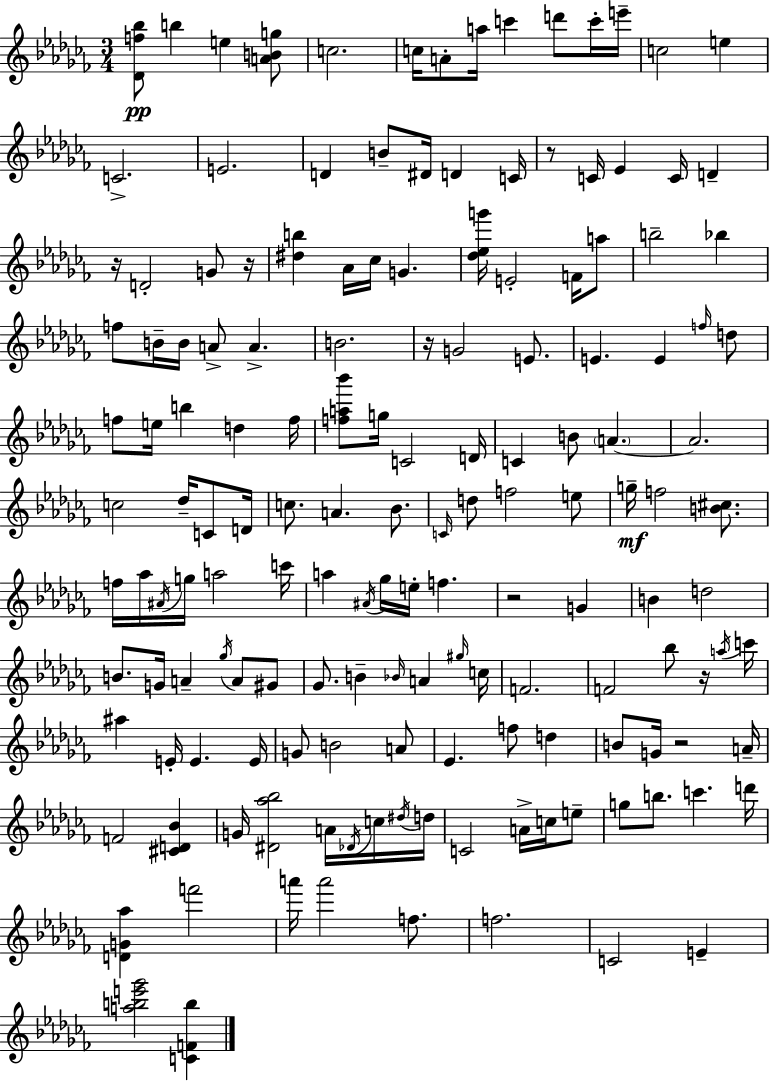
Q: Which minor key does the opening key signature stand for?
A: Ab minor